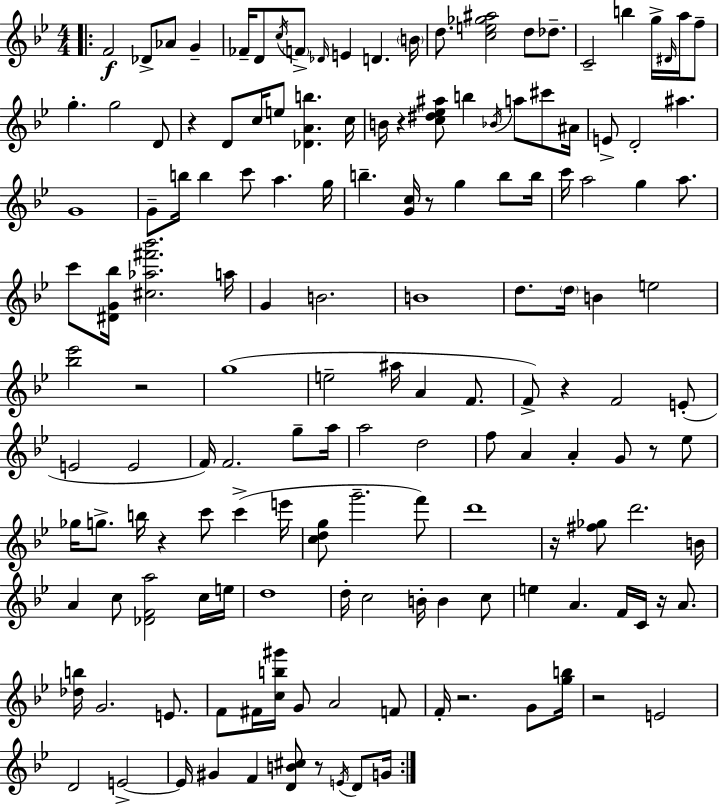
{
  \clef treble
  \numericTimeSignature
  \time 4/4
  \key g \minor
  \repeat volta 2 { \bar ".|:" f'2\f des'8-> aes'8 g'4-- | fes'16-- d'8 \acciaccatura { c''16 } \parenthesize f'8-> \grace { des'16 } e'4 d'4. \parenthesize b'16 | d''8. <c'' e'' ges'' ais''>2 d''8 des''8.-- | c'2-- b''4 g''16-> \grace { dis'16 } a''16 f''8-- | \break g''4.-. g''2 d'8 | r4 d'8 c''16 e''8 <des' a' b''>4. c''16 | b'16 r4 <c'' dis'' ees'' ais''>8 b''4 \acciaccatura { bes'16 } a''8 cis'''8 ais'16 | e'8-> d'2-. ais''4. | \break g'1 | g'8-- b''16 b''4 c'''8 a''4. g''16 | b''4.-- <g' c''>16 r8 g''4 b''8 b''16 | c'''16 a''2 g''4 a''8. | \break c'''8 <dis' g' bes''>16 <cis'' aes'' fis''' bes'''>2. a''16 | g'4 b'2. | b'1 | d''8. \parenthesize d''16 b'4 e''2 | \break <bes'' ees'''>2 r2 | g''1( | e''2-- ais''16 a'4 f'8. | f'8->) r4 f'2 e'8-.( | \break e'2 e'2 | f'16) f'2. g''8-- a''16 | a''2 d''2 | f''8 a'4 a'4-. g'8 r8 ees''8 | \break ges''16 g''8.-> b''16 r4 c'''8 c'''4->( e'''16 | <c'' d'' g''>8 g'''2.-- f'''8) | d'''1 | r16 <fis'' ges''>8 d'''2. b'16 | \break a'4 c''8 <des' f' a''>2 c''16 e''16 | d''1 | d''16-. c''2 b'16-. b'4 c''8 | e''4 a'4. f'16 c'16 r16 a'8. | \break <des'' b''>16 g'2. e'8. | f'8 fis'16 <c'' b'' gis'''>16 g'8 a'2 f'8 | f'16-. r2. g'8 <g'' b''>16 | r2 e'2 | \break d'2 e'2->~ | e'16 gis'4 f'4 <d' b' cis''>8 r8 \acciaccatura { e'16 } d'8 g'16 | }
}